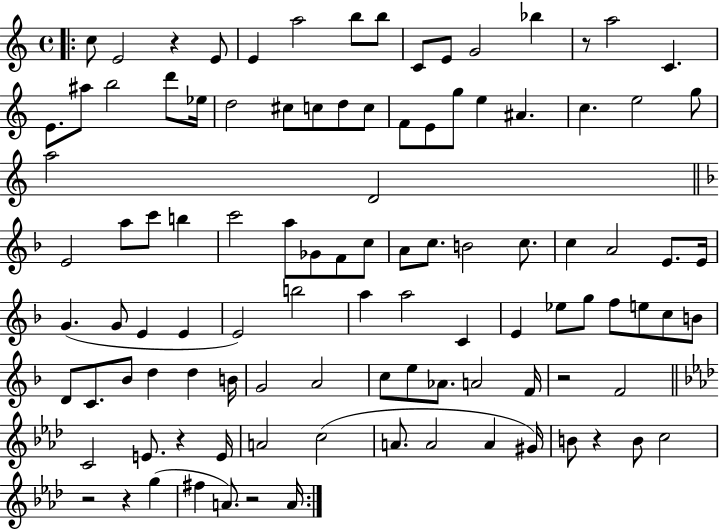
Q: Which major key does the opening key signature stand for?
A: C major